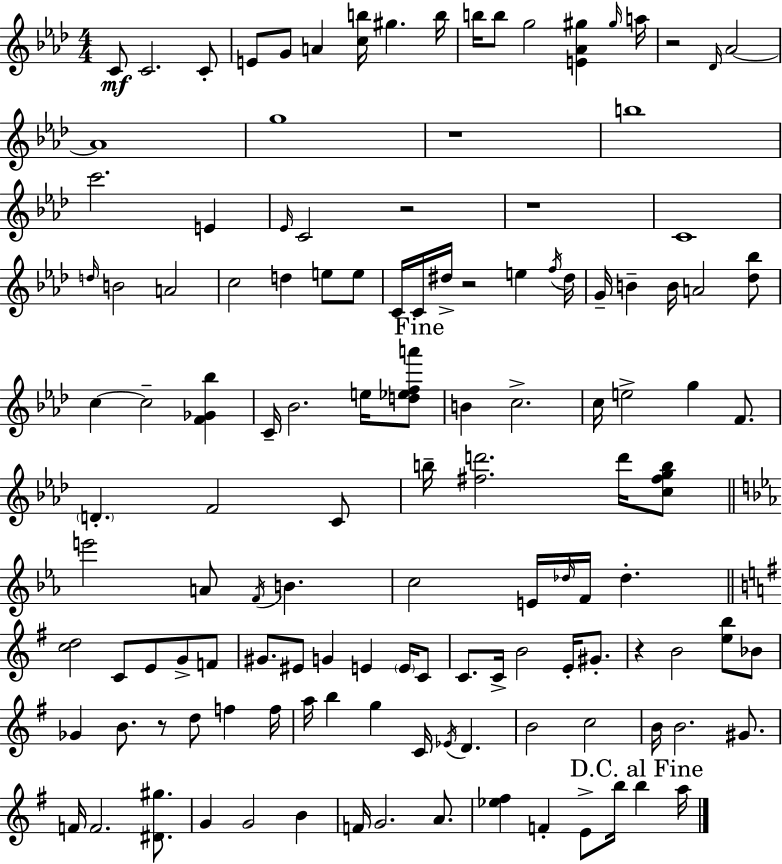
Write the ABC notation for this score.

X:1
T:
M:4/4
L:1/8
K:Fm
!mf!C C6 .C | =E G =A2 [c=b]/2 ^g3 =b/2 | =b/2 =b g4 [=EA^g]2 {^g/2} =a/2 | z4 {D/2} A4- |
A8 | g8 | z8 | =b8 |
c'6 =E2 | {E/2} C4 z4 | z8 | C8 |
{=d/2} =B4 =A4 | c4 =d2 =e =e | C/2 C/2 !accent!^d/2 z4 =e2 {/f/2} ^d/2 | !tenuto!G/2 !tenuto!=B2 =B/2 =A4 [d_b] |
c2- !tenuto!c4 [F_Gb]2 | !tenuto!C/2 B6 =e/2 [=d_ef=a'] "^Fine"| =B2 !accent!c6 | c/2 !accent!=e4 g2 F3/2 |
.=D3 F4 C | !tenuto!=b/2 [^f=d']6 =d'/2 [c^fg=b] ||
K:Eb
=e'4 =A {/F/2} =B3 | c4 =E/2 {_d/2} F/2 ._d3 ||
K:G
[cd]4 C E !accent!G =F | ^G3/2 ^E =G2 =E2 =E/2 C | C3/2 !accent!C/2 B4 .E/2 .^G3/2 | z2 B4 [eb] _B |
_G2 B3/2 z d =f2 =f/2 | a/2 b2 g2 C/2 {/_E/2} D3 | B4 c4 | B/2 B6 ^G3/2 |
=F/2 =F6 [^D^g]3/2 | G2 G4 B2 | =F/2 G6 A3/2 | [_ef]2 .=F2 !accent!=E b/2 b2 a/2 "^D.C. al Fine"|]